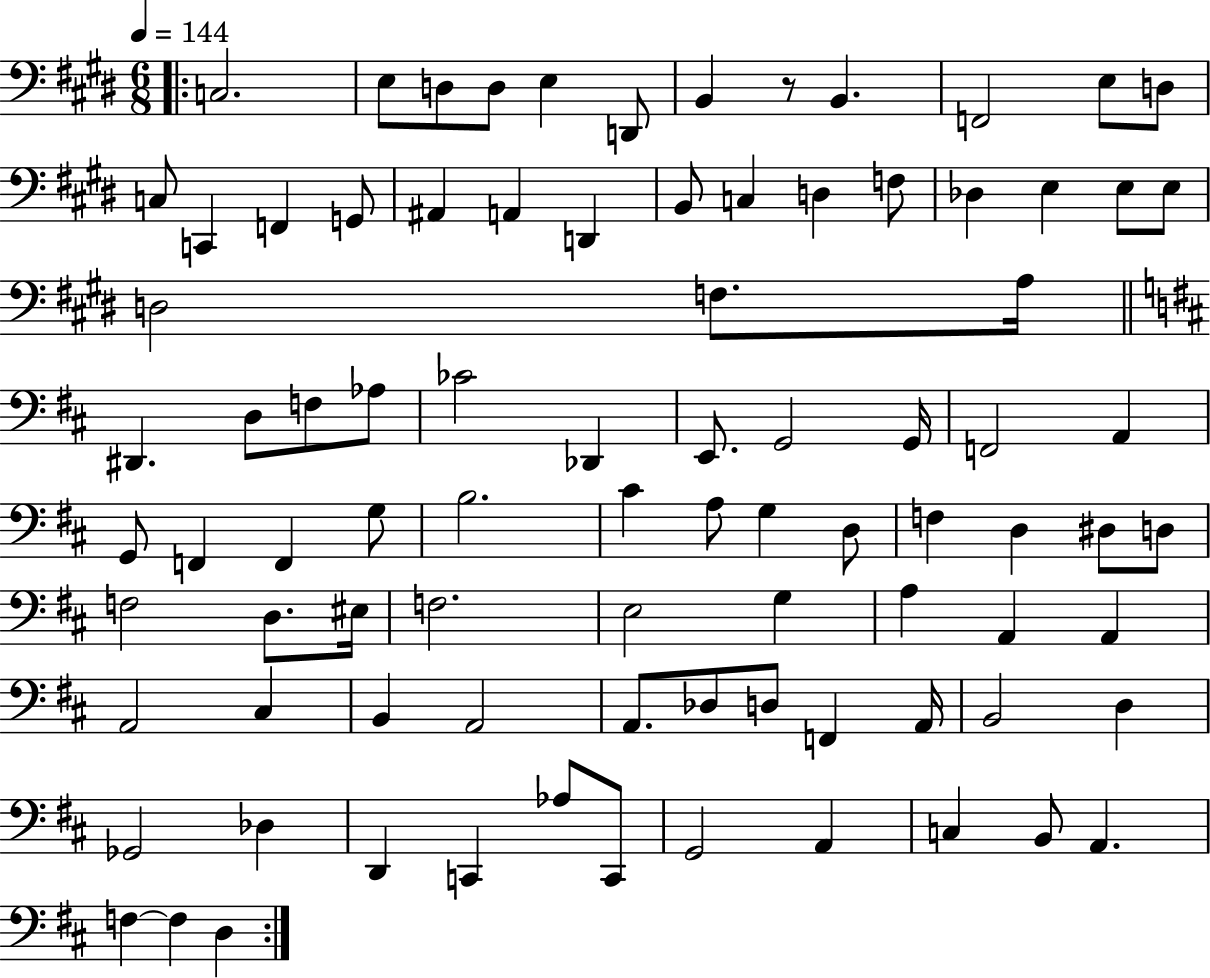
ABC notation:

X:1
T:
M:6/8
L:1/8
Q:1/4=144
K:E clef=bass
|: =C,6 | E, =D, =D, E,2 =D,, | B,,2 z B,,3 | =F,,4 E, =D, |
=C, =C,,2 =F,,2 =G,, | ^A,,2 =A,,2 =D,,2 | B,, =C,2 =D,2 =F, | _D,2 E,2 E, E, |
=D,4 =F,3/2 A,/2 ||
K:D clef=bass
^D,,3 =D, =F, _A, | _C4 _D,,2 | E,,3/2 G,,4 G,,/2 | =F,,4 A,,2 |
G,, =F,,2 =F,,2 G, | B,6 | C2 A, G,2 D, | =F,2 D,2 ^D, =D, |
=F,4 D,3/2 ^E,/2 | =F,6 | E,4 G,2 | A,2 A,,2 A,,2 |
A,,4 C,2 | B,,2 A,,4 | A,,3/2 _D, =D, =F,,2 A,,/2 | B,,4 D,2 |
_G,,4 _D,2 | D,,2 =C,,2 _A, =C,, | G,,4 A,,2 | =C,2 B,, A,,3 |
=F,2- =F,2 D,2 :|